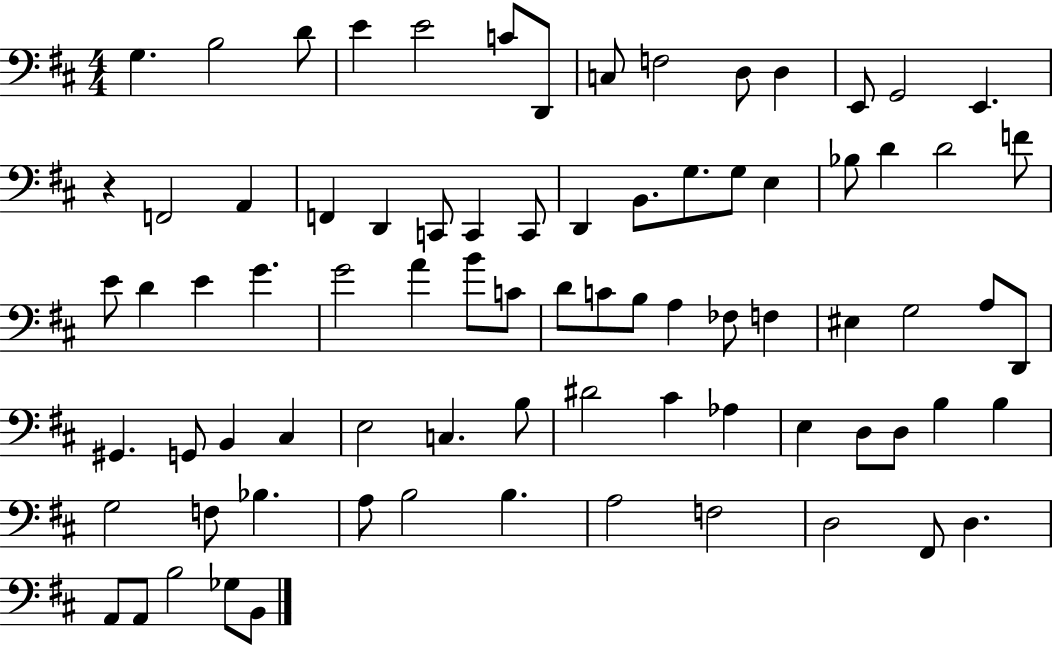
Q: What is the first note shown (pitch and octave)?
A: G3